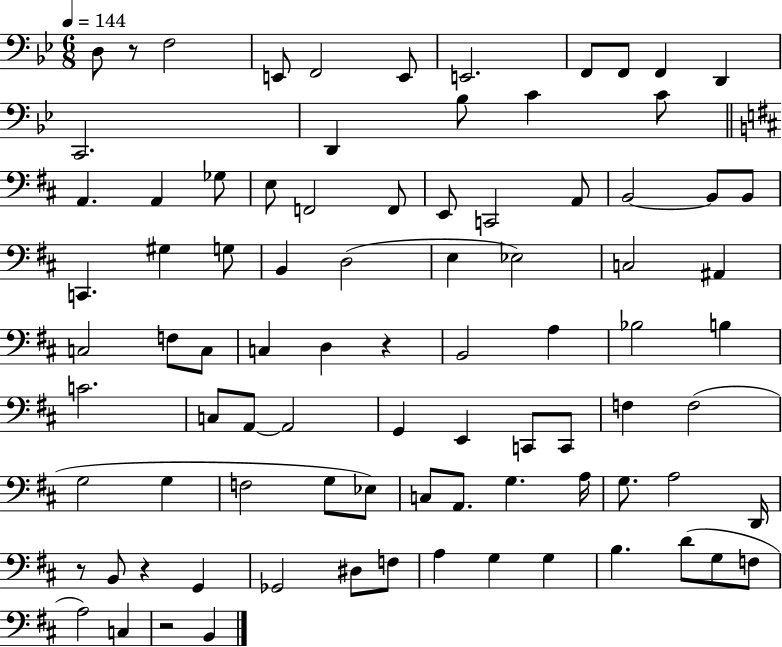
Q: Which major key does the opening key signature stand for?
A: Bb major